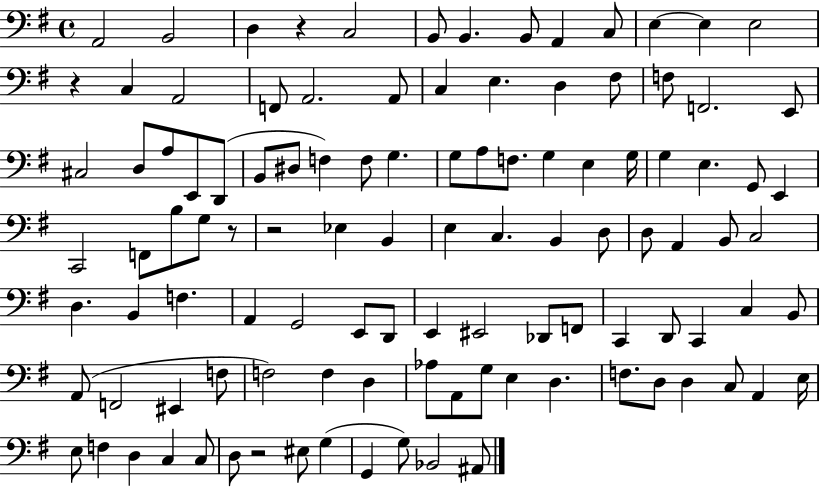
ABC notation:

X:1
T:
M:C
L:1/8
K:G clef=bass
A,,4 B,,4 | D,2 z2 C,4 | B,, B,,3 B,, A,,2 C, | E,2- E,2 E,4 |
z2 C,2 A,,4 | =F,, A,,6 A,, | C,2 E,3 D,2 F, | =F, =F,,6 E,, |
^C,4 D, A, E,, (D,, | B,, ^D, =F,2) =F, G,3 | G, A, =F,3/2 G,2 E,2 G,/2 | G,2 E,3 G,, E,,2 |
C,,4 =F,, B, G, z | z4 _E,2 B,,2 | E,2 C,3 B,,2 D, | D, A,,2 B,, C,4 |
D,3 B,,2 =F,3 | A,,2 G,,4 E,, D,, | E,,2 ^E,,4 _D,, =F,, | C,,2 D,, C,,2 C,2 B,, |
(A,, =F,,4 ^E,,2 =F, | =F,4) =F,2 D,2 | _A, =A,, G, E,2 D,3 | =F,3/2 D, D,2 C, A,,2 E,/2 |
E, =F,2 D,2 C,2 C, | D, z4 ^E, (G,2 | G,,2 G,) _B,,4 ^A,, |]